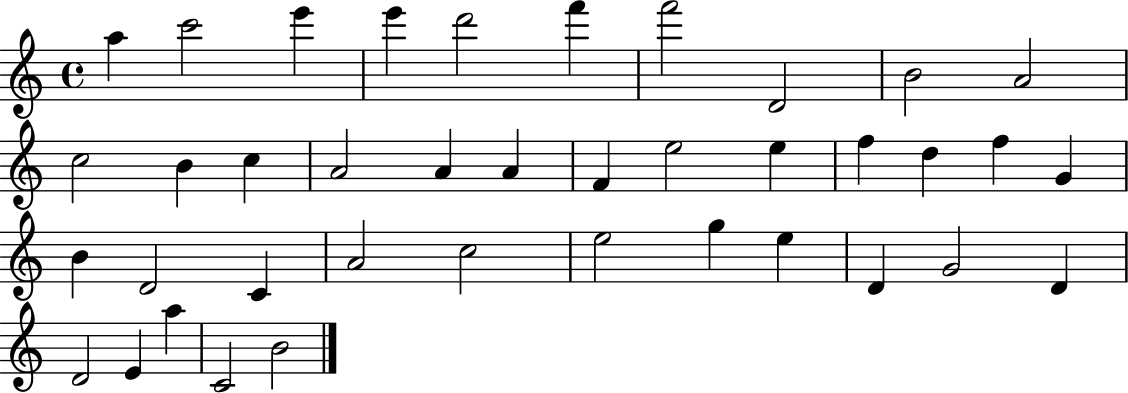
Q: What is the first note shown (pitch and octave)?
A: A5